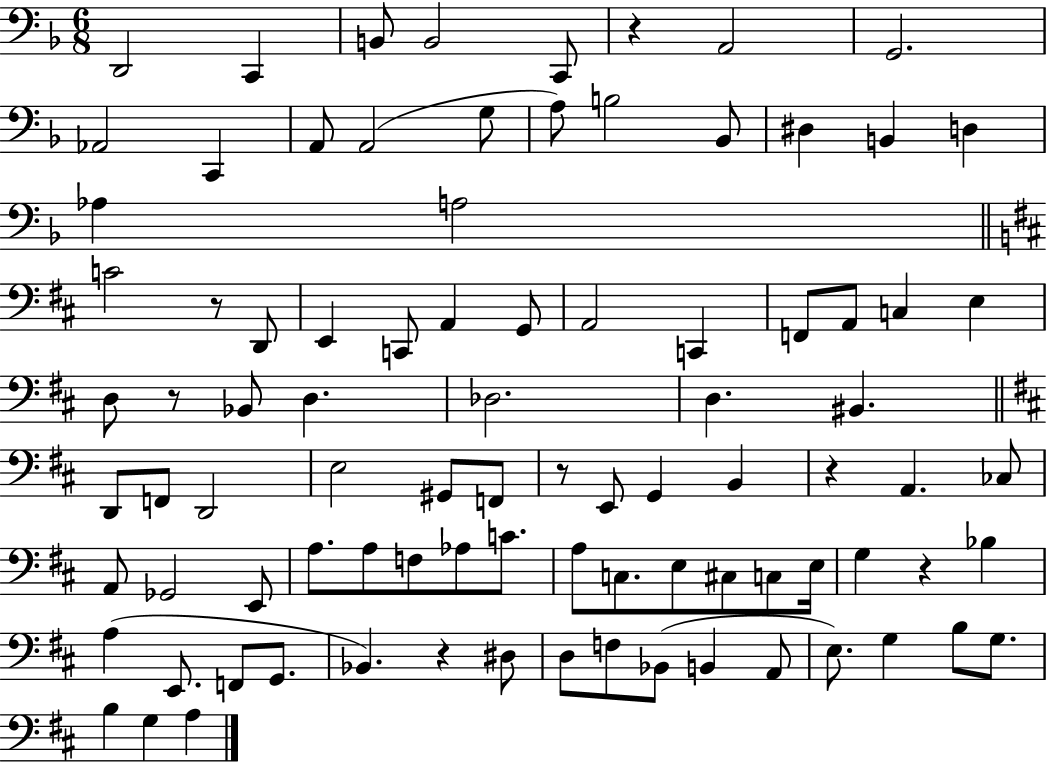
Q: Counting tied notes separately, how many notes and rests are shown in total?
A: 90